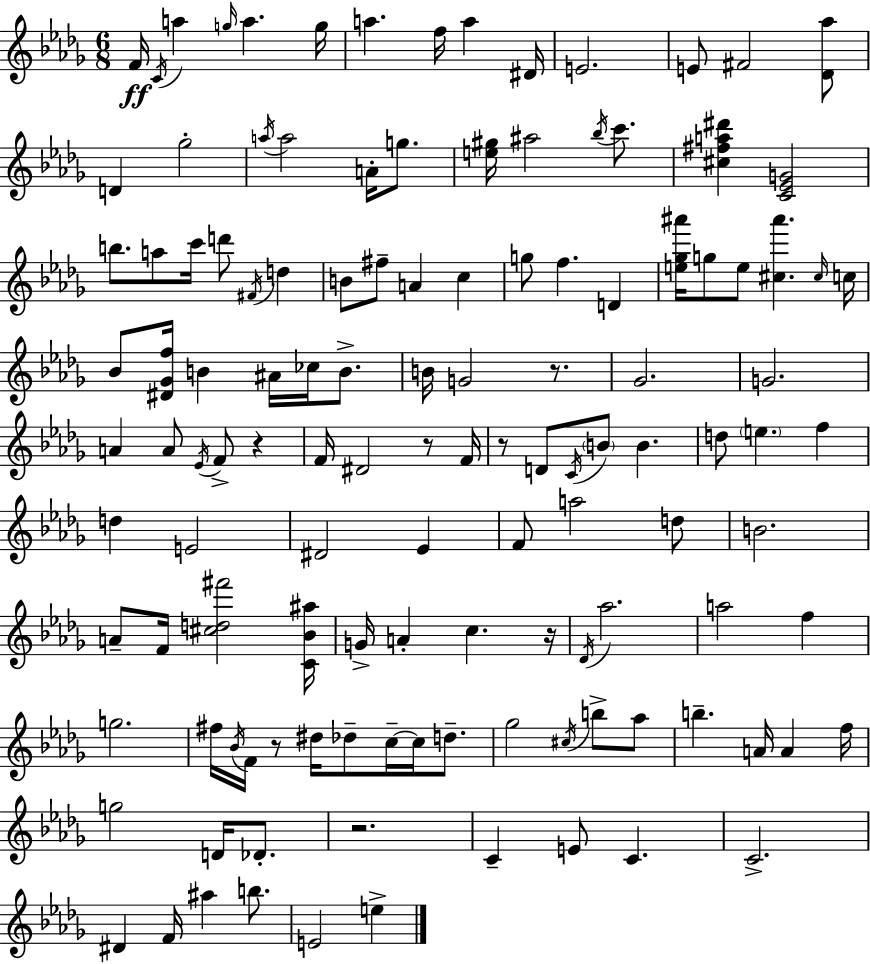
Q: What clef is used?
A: treble